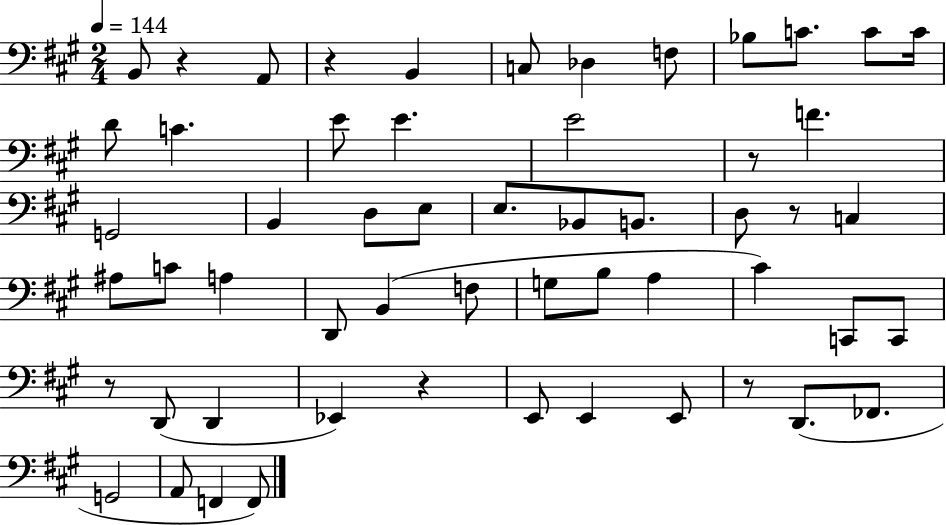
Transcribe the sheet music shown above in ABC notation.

X:1
T:
M:2/4
L:1/8
Q:1/4=144
K:A clef=bass
B,, z2 A,, | z2 B,,2 | =C, _D,2 =F, | _B, =C3/2 =C =C/2 |
D =C3 | E E3 | E4 | z =F3 |
=G,,4 | B,,2 D, E, | E,3/2 _B,, =B,,3/2 | D, z =C,2 |
^A, =C =A,2 | D,, (B,,2 =F, | =G, B, A,2 | C2) =C,, =C,, |
z (D,, D,,2 | _E,,2) z2 | E,, E,,2 E,, | z (D,,3/2 _F,,3/2 |
=G,,4 | A,, =F,,2 =F,,) |]